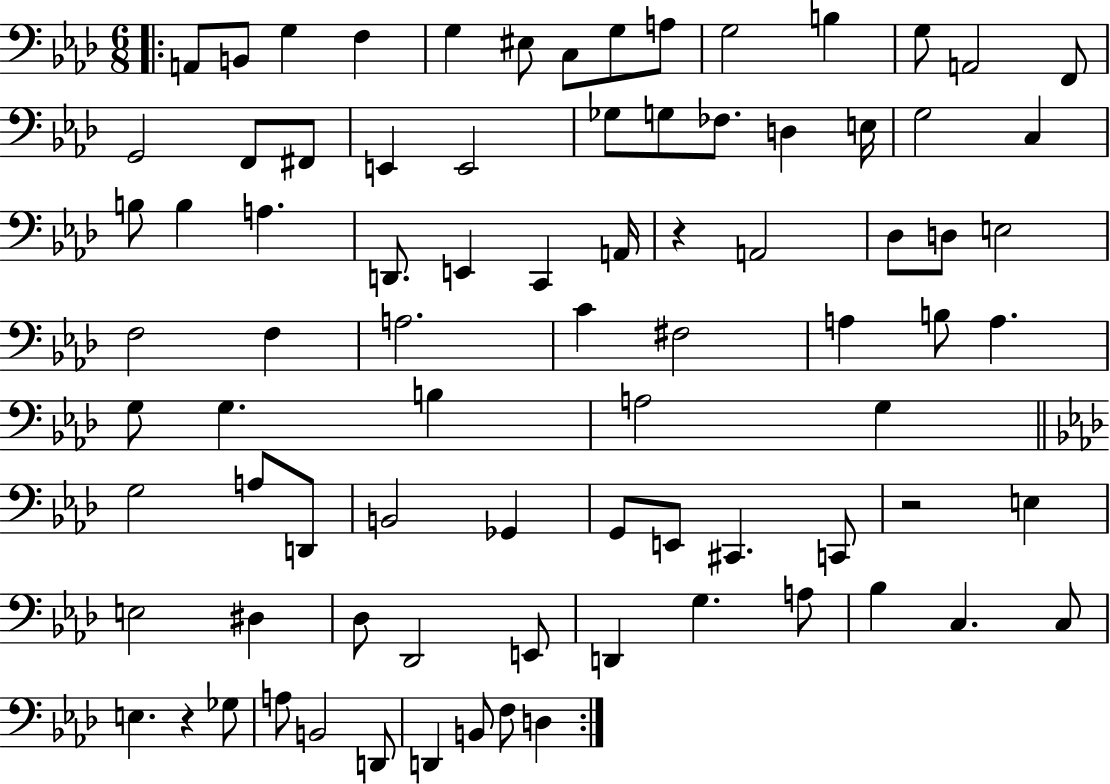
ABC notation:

X:1
T:
M:6/8
L:1/8
K:Ab clef=bass
|: =A,, =B,, G,2 F,2 | G,2 ^E, C, G, =A, | G,4 =B,2 | G, =A,,4 F,, |
G,,4 F,, ^F,, | =E,,2 =E,,4 | _G, =G, _F,3/2 =D,2 =E,/2 | G,4 C,2 |
=B, =B,2 =A,3 | =D,,3/2 =E,,2 C,,2 =A,,/2 | z2 =A,,4 | D, =D, =E,4 |
F,4 F,2 | =A,6 | C2 ^F,4 | =A,2 =B, =A,3 |
G, G,3 =B,2 | =A,4 G,2 ||
K:Fm clef=bass
G,4 =A, =D,, | =B,,4 _G,,2 | G,, =E,, ^C,,3 =C,, | z4 =E,2 |
=E,4 ^D,2 | D, D,,4 =E,, | =D,,2 G,3 =A, | B,2 C,3 C, |
=E,3 z2 _G, | =A, =B,,4 =D,, | =D,,2 =B,, F, =D,2 :|